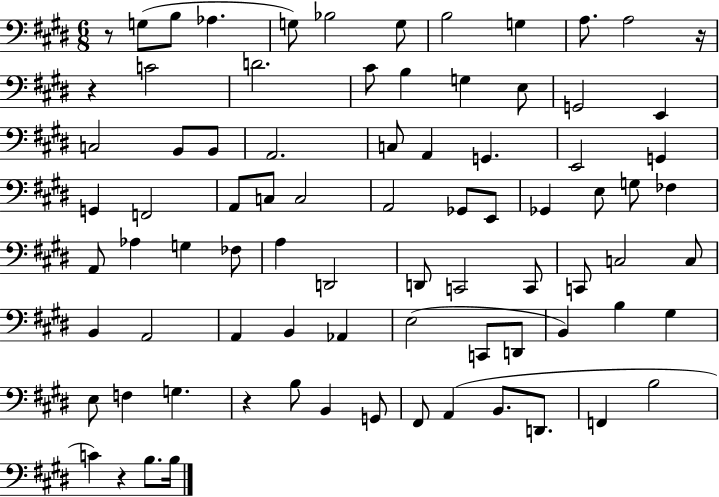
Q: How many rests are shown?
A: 5